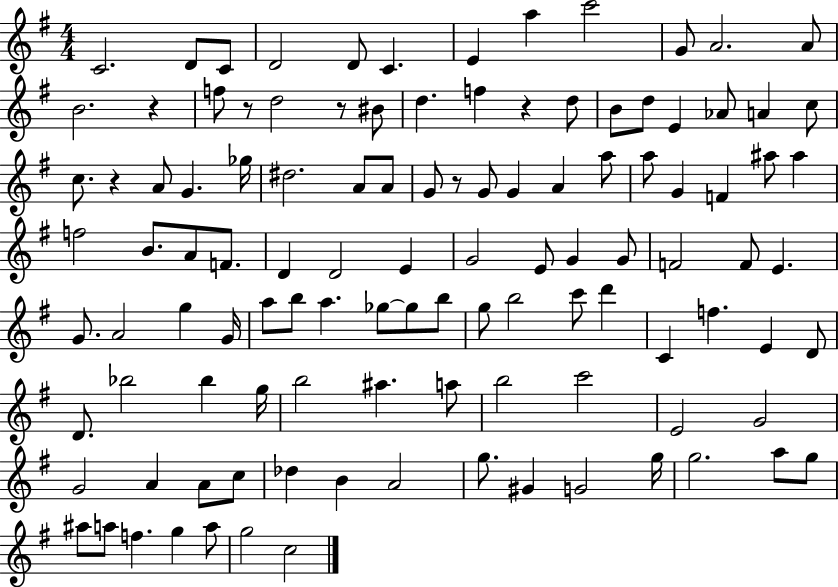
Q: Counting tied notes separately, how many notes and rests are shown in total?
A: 112